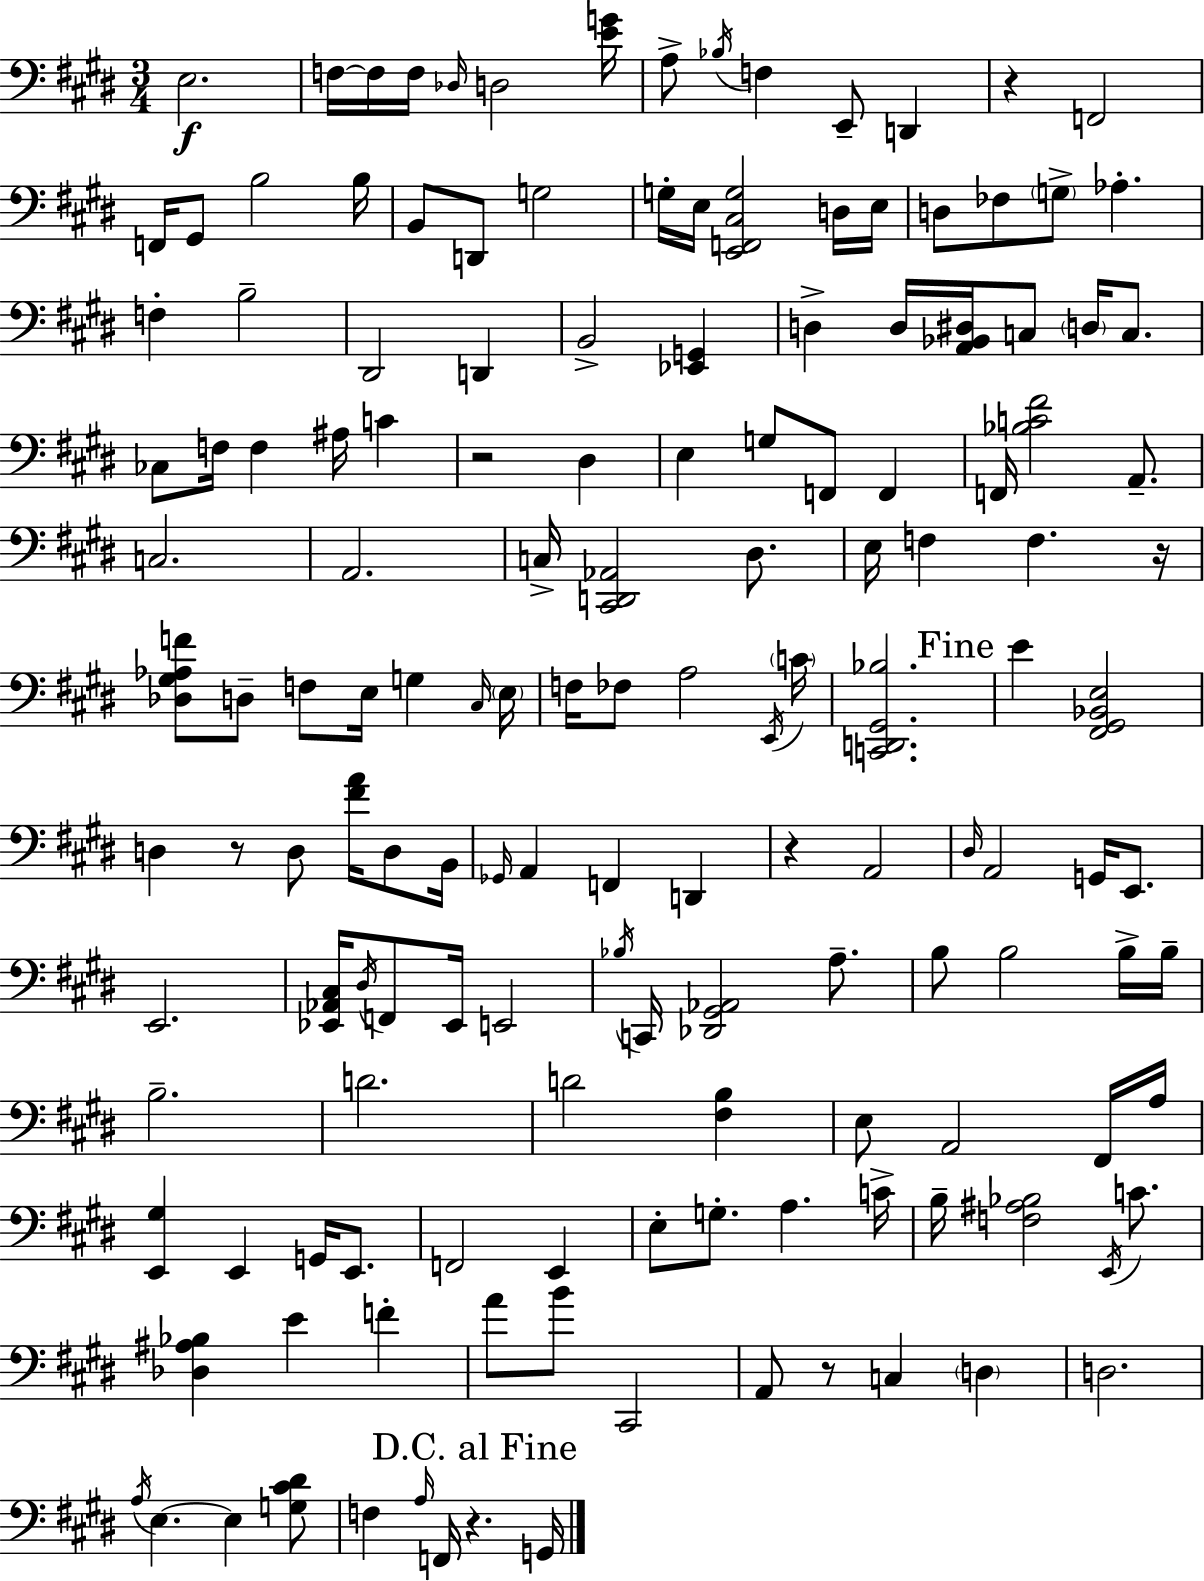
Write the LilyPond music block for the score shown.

{
  \clef bass
  \numericTimeSignature
  \time 3/4
  \key e \major
  e2.\f | f16~ f16 f16 \grace { des16 } d2 <e' g'>16 | a8-> \acciaccatura { bes16 } f4 e,8-- d,4 | r4 f,2 | \break f,16 gis,8 b2 b16 | b,8 d,8 g2 | g16-. e16 <e, f, cis g>2 d16 e16 | d8 fes8 \parenthesize g8-> aes4.-. | \break f4-. b2-- | dis,2 d,4 | b,2-> <ees, g,>4 | d4-> d16 <a, bes, dis>16 c8 \parenthesize d16 c8. | \break ces8 f16 f4 ais16 c'4 | r2 dis4 | e4 g8 f,8 f,4 | f,16 <bes c' fis'>2 a,8.-- | \break c2. | a,2. | c16-> <cis, d, aes,>2 dis8. | e16 f4 f4. r16 | \break <des gis aes f'>8 d8-- f8 e16 g4 \grace { cis16 } \parenthesize e16 | f16 fes8 a2 \acciaccatura { e,16 } \parenthesize c'16 | <c, d, gis, bes>2. | \once \override Score.RehearsalMark.break-visibility = #begin-of-line-invisible \once \override Score.RehearsalMark.self-alignment-X = #RIGHT \mark "Fine" e'4 <fis, gis, bes, e>2 | \break d4 r8 d8 <fis' a'>16 d8 b,16 | \grace { ges,16 } a,4 f,4 d,4 | r4 a,2 | \grace { dis16 } a,2 g,16 e,8. | \break e,2. | <ees, aes, cis>16 \acciaccatura { dis16 } f,8 ees,16 e,2 | \acciaccatura { bes16 } c,16 <des, gis, aes,>2 a8.-- | b8 b2 b16-> b16-- | \break b2.-- | d'2. | d'2 <fis b>4 | e8 a,2 fis,16 a16 | \break <e, gis>4 e,4 g,16 e,8. | f,2 e,4 | e8-. g8.-. a4. c'16-> | b16-- <f ais bes>2 \acciaccatura { e,16 } c'8. | \break <des ais bes>4 e'4 f'4-. | a'8 b'8 cis,2 | a,8 r8 c4 \parenthesize d4 | d2. | \break \acciaccatura { a16 } e4.~ e4 <g cis' dis'>8 | f4 \grace { a16 } f,16 r4. g,16 | \once \override Score.RehearsalMark.break-visibility = #begin-of-line-invisible \once \override Score.RehearsalMark.self-alignment-X = #RIGHT \mark "D.C. al Fine" \bar "|."
}